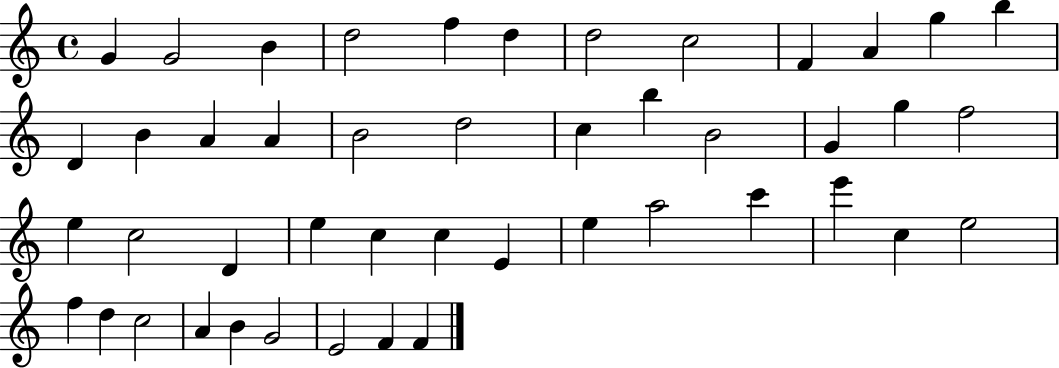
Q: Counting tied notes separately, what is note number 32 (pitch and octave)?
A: E5